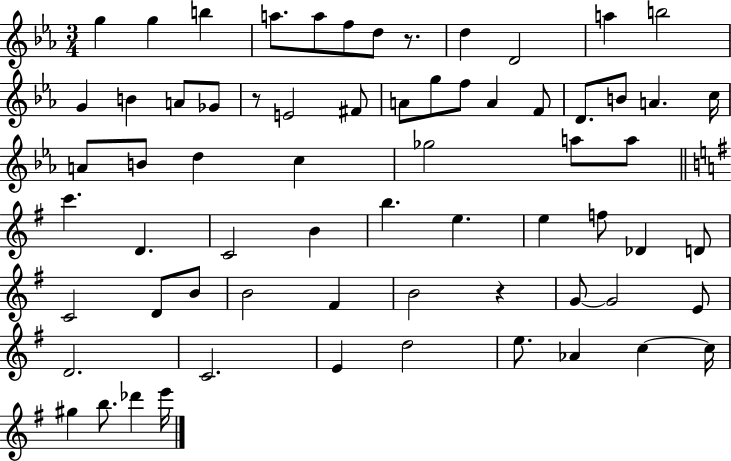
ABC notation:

X:1
T:
M:3/4
L:1/8
K:Eb
g2 g2 =b2 | =a3/2 =a f d z3/2 | d2 D4 | =a2 =b4 |
G2 =B2 =A _G | z =E4 ^F | =A g f =A2 F | D3/2 =B =A3 c/2 |
=A =B d2 c2 | _g4 =a =a ||
K:G
c'3 D3 | C4 B2 | b3 e3 | e2 =f _D2 =D |
C4 D B | B4 F2 | B4 z2 | G- G4 E |
D6 | C6 | E2 d4 | e3/2 _A2 c2- c/2 |
^g2 b3/2 _d'2 e'/2 |]